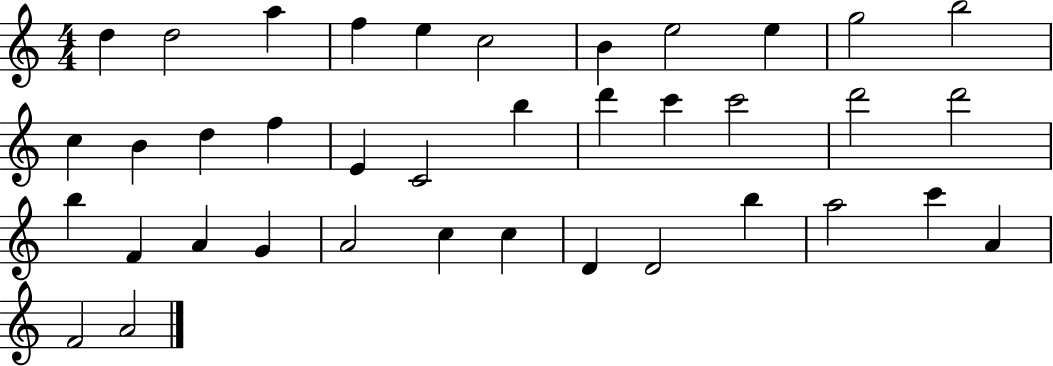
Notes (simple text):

D5/q D5/h A5/q F5/q E5/q C5/h B4/q E5/h E5/q G5/h B5/h C5/q B4/q D5/q F5/q E4/q C4/h B5/q D6/q C6/q C6/h D6/h D6/h B5/q F4/q A4/q G4/q A4/h C5/q C5/q D4/q D4/h B5/q A5/h C6/q A4/q F4/h A4/h